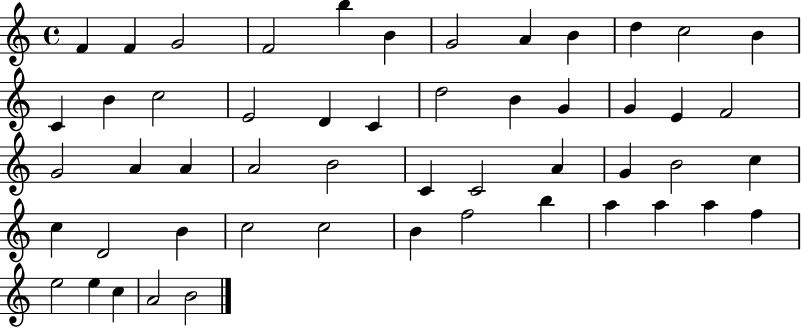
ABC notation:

X:1
T:
M:C
L:1/8
K:C
F2 F2 G4 | F4 b2 B2 | G4 A2 B2 | d2 c4 B2 |
C2 B2 c4 | E4 D2 C2 | d4 B2 G2 | G2 E2 F4 |
G4 A2 A2 | A4 B4 | C2 C4 A2 | G2 B4 c2 |
c2 D4 B2 | c4 c4 | B2 f4 b2 | a2 a2 a2 f2 |
e4 e2 c2 | A4 B4 |]